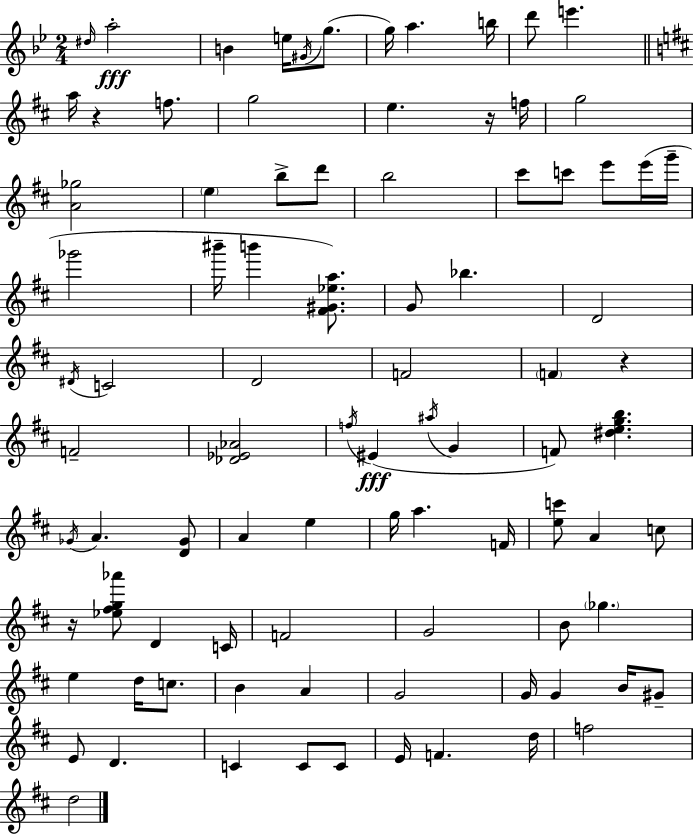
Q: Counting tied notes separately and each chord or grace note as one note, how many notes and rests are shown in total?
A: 89